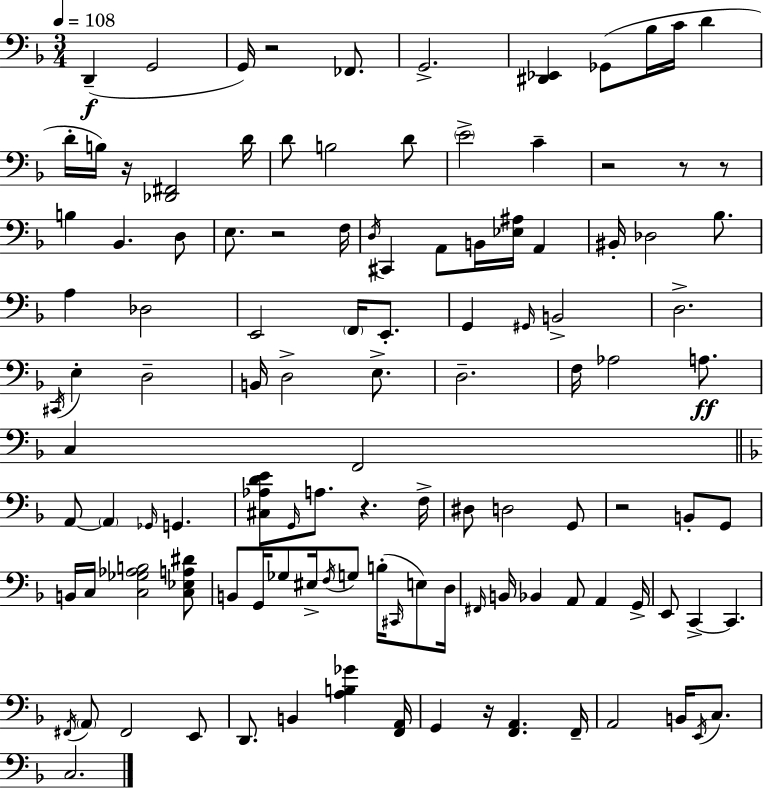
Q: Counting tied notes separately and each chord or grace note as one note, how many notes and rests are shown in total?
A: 115